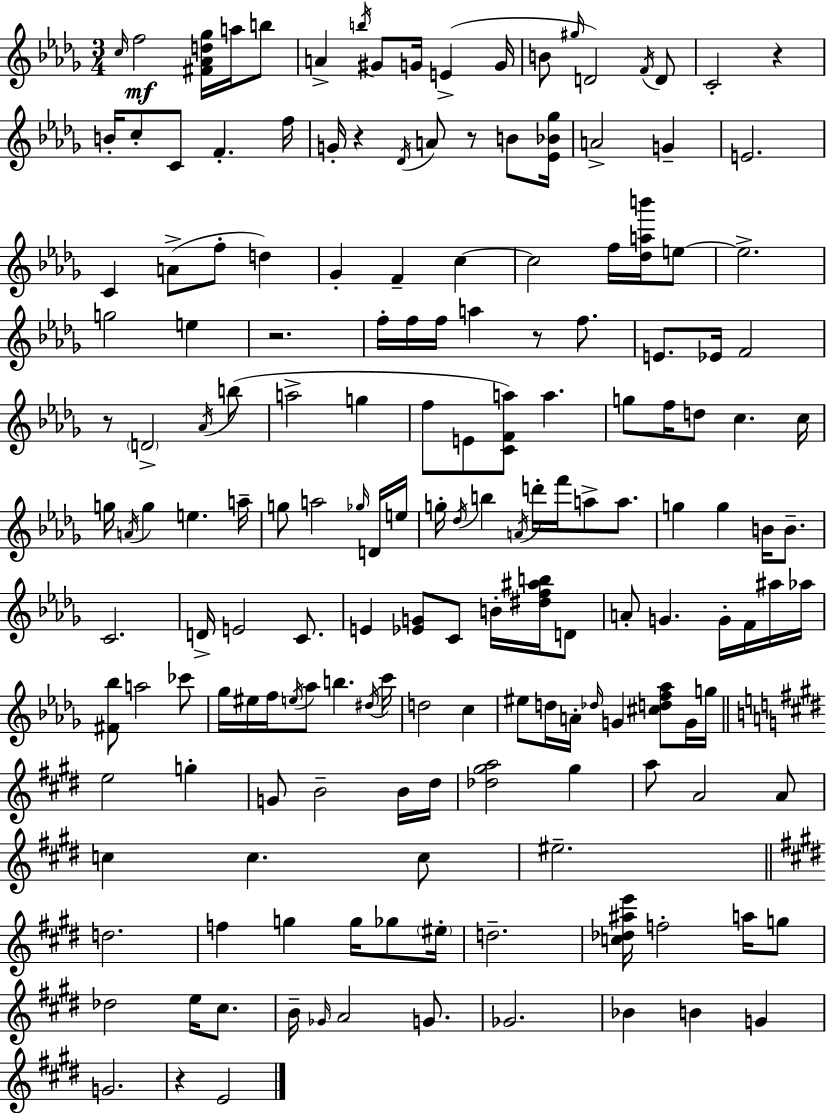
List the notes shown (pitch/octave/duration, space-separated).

{C5/s} F5/h [F#4,Ab4,D5,Gb5]/s A5/s B5/e A4/q {B5/s} G#4/e G4/s E4/q G4/s B4/e {G#5/s} D4/h {F4/s} D4/e C4/h R/q B4/s C5/e C4/e F4/q. F5/s G4/s R/q {Db4/s} A4/e R/e B4/e [Eb4,Bb4,Gb5]/s A4/h G4/q E4/h. C4/q A4/e F5/e D5/q Gb4/q F4/q C5/q C5/h F5/s [Db5,A5,B6]/s E5/e E5/h. G5/h E5/q R/h. F5/s F5/s F5/s A5/q R/e F5/e. E4/e. Eb4/s F4/h R/e D4/h {Ab4/s} B5/e A5/h G5/q F5/e E4/e [C4,F4,A5]/e A5/q. G5/e F5/s D5/e C5/q. C5/s G5/s {A4/s} G5/q E5/q. A5/s G5/e A5/h {Gb5/s} D4/s E5/s G5/s {Db5/s} B5/q {A4/s} D6/s F6/s A5/e A5/e. G5/q G5/q B4/s B4/e. C4/h. D4/s E4/h C4/e. E4/q [Eb4,G4]/e C4/e B4/s [D#5,F5,A#5,B5]/s D4/e A4/e G4/q. G4/s F4/s A#5/s Ab5/s [F#4,Bb5]/e A5/h Cb6/e Gb5/s E#5/s F5/s {E5/s} Ab5/e B5/q. {D#5/s} C6/s D5/h C5/q E#5/e D5/s A4/s {Db5/s} G4/q [C#5,D5,F5,Ab5]/e G4/s G5/s E5/h G5/q G4/e B4/h B4/s D#5/s [Db5,G#5,A5]/h G#5/q A5/e A4/h A4/e C5/q C5/q. C5/e E#5/h. D5/h. F5/q G5/q G5/s Gb5/e E#5/s D5/h. [C5,Db5,A#5,E6]/s F5/h A5/s G5/e Db5/h E5/s C#5/e. B4/s {Gb4/s} A4/h G4/e. Gb4/h. Bb4/q B4/q G4/q G4/h. R/q E4/h